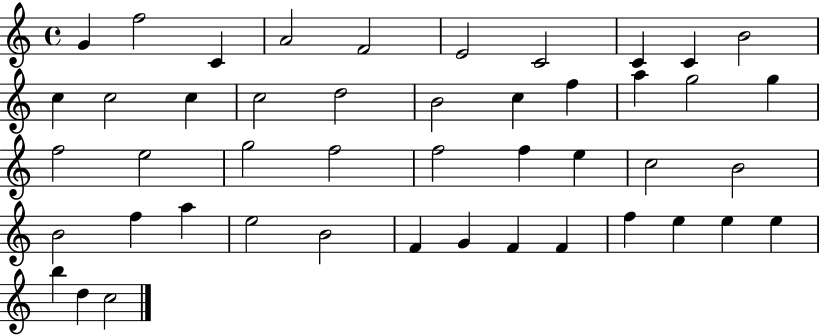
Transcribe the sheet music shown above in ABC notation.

X:1
T:
M:C
L:1/8
K:C
G2 f4 C2 | A4 F4 | E4 C4 | C2 C2 B4 |
c2 c4 c2 | c4 d4 | B4 c2 f2 | a2 g4 g2 |
f4 e4 | g4 f4 | f4 f2 e2 | c4 B4 |
B4 f2 a2 | e4 B4 | F2 G2 F2 F2 | f2 e2 e2 e2 |
b2 d2 c4 |]